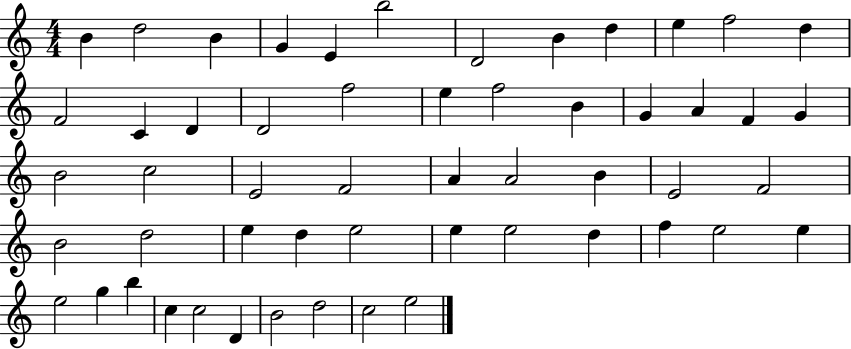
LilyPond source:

{
  \clef treble
  \numericTimeSignature
  \time 4/4
  \key c \major
  b'4 d''2 b'4 | g'4 e'4 b''2 | d'2 b'4 d''4 | e''4 f''2 d''4 | \break f'2 c'4 d'4 | d'2 f''2 | e''4 f''2 b'4 | g'4 a'4 f'4 g'4 | \break b'2 c''2 | e'2 f'2 | a'4 a'2 b'4 | e'2 f'2 | \break b'2 d''2 | e''4 d''4 e''2 | e''4 e''2 d''4 | f''4 e''2 e''4 | \break e''2 g''4 b''4 | c''4 c''2 d'4 | b'2 d''2 | c''2 e''2 | \break \bar "|."
}